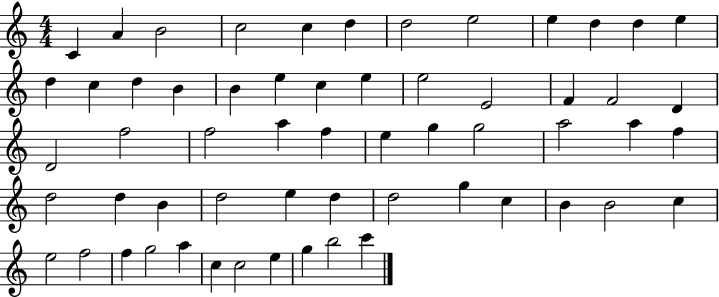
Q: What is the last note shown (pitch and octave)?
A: C6